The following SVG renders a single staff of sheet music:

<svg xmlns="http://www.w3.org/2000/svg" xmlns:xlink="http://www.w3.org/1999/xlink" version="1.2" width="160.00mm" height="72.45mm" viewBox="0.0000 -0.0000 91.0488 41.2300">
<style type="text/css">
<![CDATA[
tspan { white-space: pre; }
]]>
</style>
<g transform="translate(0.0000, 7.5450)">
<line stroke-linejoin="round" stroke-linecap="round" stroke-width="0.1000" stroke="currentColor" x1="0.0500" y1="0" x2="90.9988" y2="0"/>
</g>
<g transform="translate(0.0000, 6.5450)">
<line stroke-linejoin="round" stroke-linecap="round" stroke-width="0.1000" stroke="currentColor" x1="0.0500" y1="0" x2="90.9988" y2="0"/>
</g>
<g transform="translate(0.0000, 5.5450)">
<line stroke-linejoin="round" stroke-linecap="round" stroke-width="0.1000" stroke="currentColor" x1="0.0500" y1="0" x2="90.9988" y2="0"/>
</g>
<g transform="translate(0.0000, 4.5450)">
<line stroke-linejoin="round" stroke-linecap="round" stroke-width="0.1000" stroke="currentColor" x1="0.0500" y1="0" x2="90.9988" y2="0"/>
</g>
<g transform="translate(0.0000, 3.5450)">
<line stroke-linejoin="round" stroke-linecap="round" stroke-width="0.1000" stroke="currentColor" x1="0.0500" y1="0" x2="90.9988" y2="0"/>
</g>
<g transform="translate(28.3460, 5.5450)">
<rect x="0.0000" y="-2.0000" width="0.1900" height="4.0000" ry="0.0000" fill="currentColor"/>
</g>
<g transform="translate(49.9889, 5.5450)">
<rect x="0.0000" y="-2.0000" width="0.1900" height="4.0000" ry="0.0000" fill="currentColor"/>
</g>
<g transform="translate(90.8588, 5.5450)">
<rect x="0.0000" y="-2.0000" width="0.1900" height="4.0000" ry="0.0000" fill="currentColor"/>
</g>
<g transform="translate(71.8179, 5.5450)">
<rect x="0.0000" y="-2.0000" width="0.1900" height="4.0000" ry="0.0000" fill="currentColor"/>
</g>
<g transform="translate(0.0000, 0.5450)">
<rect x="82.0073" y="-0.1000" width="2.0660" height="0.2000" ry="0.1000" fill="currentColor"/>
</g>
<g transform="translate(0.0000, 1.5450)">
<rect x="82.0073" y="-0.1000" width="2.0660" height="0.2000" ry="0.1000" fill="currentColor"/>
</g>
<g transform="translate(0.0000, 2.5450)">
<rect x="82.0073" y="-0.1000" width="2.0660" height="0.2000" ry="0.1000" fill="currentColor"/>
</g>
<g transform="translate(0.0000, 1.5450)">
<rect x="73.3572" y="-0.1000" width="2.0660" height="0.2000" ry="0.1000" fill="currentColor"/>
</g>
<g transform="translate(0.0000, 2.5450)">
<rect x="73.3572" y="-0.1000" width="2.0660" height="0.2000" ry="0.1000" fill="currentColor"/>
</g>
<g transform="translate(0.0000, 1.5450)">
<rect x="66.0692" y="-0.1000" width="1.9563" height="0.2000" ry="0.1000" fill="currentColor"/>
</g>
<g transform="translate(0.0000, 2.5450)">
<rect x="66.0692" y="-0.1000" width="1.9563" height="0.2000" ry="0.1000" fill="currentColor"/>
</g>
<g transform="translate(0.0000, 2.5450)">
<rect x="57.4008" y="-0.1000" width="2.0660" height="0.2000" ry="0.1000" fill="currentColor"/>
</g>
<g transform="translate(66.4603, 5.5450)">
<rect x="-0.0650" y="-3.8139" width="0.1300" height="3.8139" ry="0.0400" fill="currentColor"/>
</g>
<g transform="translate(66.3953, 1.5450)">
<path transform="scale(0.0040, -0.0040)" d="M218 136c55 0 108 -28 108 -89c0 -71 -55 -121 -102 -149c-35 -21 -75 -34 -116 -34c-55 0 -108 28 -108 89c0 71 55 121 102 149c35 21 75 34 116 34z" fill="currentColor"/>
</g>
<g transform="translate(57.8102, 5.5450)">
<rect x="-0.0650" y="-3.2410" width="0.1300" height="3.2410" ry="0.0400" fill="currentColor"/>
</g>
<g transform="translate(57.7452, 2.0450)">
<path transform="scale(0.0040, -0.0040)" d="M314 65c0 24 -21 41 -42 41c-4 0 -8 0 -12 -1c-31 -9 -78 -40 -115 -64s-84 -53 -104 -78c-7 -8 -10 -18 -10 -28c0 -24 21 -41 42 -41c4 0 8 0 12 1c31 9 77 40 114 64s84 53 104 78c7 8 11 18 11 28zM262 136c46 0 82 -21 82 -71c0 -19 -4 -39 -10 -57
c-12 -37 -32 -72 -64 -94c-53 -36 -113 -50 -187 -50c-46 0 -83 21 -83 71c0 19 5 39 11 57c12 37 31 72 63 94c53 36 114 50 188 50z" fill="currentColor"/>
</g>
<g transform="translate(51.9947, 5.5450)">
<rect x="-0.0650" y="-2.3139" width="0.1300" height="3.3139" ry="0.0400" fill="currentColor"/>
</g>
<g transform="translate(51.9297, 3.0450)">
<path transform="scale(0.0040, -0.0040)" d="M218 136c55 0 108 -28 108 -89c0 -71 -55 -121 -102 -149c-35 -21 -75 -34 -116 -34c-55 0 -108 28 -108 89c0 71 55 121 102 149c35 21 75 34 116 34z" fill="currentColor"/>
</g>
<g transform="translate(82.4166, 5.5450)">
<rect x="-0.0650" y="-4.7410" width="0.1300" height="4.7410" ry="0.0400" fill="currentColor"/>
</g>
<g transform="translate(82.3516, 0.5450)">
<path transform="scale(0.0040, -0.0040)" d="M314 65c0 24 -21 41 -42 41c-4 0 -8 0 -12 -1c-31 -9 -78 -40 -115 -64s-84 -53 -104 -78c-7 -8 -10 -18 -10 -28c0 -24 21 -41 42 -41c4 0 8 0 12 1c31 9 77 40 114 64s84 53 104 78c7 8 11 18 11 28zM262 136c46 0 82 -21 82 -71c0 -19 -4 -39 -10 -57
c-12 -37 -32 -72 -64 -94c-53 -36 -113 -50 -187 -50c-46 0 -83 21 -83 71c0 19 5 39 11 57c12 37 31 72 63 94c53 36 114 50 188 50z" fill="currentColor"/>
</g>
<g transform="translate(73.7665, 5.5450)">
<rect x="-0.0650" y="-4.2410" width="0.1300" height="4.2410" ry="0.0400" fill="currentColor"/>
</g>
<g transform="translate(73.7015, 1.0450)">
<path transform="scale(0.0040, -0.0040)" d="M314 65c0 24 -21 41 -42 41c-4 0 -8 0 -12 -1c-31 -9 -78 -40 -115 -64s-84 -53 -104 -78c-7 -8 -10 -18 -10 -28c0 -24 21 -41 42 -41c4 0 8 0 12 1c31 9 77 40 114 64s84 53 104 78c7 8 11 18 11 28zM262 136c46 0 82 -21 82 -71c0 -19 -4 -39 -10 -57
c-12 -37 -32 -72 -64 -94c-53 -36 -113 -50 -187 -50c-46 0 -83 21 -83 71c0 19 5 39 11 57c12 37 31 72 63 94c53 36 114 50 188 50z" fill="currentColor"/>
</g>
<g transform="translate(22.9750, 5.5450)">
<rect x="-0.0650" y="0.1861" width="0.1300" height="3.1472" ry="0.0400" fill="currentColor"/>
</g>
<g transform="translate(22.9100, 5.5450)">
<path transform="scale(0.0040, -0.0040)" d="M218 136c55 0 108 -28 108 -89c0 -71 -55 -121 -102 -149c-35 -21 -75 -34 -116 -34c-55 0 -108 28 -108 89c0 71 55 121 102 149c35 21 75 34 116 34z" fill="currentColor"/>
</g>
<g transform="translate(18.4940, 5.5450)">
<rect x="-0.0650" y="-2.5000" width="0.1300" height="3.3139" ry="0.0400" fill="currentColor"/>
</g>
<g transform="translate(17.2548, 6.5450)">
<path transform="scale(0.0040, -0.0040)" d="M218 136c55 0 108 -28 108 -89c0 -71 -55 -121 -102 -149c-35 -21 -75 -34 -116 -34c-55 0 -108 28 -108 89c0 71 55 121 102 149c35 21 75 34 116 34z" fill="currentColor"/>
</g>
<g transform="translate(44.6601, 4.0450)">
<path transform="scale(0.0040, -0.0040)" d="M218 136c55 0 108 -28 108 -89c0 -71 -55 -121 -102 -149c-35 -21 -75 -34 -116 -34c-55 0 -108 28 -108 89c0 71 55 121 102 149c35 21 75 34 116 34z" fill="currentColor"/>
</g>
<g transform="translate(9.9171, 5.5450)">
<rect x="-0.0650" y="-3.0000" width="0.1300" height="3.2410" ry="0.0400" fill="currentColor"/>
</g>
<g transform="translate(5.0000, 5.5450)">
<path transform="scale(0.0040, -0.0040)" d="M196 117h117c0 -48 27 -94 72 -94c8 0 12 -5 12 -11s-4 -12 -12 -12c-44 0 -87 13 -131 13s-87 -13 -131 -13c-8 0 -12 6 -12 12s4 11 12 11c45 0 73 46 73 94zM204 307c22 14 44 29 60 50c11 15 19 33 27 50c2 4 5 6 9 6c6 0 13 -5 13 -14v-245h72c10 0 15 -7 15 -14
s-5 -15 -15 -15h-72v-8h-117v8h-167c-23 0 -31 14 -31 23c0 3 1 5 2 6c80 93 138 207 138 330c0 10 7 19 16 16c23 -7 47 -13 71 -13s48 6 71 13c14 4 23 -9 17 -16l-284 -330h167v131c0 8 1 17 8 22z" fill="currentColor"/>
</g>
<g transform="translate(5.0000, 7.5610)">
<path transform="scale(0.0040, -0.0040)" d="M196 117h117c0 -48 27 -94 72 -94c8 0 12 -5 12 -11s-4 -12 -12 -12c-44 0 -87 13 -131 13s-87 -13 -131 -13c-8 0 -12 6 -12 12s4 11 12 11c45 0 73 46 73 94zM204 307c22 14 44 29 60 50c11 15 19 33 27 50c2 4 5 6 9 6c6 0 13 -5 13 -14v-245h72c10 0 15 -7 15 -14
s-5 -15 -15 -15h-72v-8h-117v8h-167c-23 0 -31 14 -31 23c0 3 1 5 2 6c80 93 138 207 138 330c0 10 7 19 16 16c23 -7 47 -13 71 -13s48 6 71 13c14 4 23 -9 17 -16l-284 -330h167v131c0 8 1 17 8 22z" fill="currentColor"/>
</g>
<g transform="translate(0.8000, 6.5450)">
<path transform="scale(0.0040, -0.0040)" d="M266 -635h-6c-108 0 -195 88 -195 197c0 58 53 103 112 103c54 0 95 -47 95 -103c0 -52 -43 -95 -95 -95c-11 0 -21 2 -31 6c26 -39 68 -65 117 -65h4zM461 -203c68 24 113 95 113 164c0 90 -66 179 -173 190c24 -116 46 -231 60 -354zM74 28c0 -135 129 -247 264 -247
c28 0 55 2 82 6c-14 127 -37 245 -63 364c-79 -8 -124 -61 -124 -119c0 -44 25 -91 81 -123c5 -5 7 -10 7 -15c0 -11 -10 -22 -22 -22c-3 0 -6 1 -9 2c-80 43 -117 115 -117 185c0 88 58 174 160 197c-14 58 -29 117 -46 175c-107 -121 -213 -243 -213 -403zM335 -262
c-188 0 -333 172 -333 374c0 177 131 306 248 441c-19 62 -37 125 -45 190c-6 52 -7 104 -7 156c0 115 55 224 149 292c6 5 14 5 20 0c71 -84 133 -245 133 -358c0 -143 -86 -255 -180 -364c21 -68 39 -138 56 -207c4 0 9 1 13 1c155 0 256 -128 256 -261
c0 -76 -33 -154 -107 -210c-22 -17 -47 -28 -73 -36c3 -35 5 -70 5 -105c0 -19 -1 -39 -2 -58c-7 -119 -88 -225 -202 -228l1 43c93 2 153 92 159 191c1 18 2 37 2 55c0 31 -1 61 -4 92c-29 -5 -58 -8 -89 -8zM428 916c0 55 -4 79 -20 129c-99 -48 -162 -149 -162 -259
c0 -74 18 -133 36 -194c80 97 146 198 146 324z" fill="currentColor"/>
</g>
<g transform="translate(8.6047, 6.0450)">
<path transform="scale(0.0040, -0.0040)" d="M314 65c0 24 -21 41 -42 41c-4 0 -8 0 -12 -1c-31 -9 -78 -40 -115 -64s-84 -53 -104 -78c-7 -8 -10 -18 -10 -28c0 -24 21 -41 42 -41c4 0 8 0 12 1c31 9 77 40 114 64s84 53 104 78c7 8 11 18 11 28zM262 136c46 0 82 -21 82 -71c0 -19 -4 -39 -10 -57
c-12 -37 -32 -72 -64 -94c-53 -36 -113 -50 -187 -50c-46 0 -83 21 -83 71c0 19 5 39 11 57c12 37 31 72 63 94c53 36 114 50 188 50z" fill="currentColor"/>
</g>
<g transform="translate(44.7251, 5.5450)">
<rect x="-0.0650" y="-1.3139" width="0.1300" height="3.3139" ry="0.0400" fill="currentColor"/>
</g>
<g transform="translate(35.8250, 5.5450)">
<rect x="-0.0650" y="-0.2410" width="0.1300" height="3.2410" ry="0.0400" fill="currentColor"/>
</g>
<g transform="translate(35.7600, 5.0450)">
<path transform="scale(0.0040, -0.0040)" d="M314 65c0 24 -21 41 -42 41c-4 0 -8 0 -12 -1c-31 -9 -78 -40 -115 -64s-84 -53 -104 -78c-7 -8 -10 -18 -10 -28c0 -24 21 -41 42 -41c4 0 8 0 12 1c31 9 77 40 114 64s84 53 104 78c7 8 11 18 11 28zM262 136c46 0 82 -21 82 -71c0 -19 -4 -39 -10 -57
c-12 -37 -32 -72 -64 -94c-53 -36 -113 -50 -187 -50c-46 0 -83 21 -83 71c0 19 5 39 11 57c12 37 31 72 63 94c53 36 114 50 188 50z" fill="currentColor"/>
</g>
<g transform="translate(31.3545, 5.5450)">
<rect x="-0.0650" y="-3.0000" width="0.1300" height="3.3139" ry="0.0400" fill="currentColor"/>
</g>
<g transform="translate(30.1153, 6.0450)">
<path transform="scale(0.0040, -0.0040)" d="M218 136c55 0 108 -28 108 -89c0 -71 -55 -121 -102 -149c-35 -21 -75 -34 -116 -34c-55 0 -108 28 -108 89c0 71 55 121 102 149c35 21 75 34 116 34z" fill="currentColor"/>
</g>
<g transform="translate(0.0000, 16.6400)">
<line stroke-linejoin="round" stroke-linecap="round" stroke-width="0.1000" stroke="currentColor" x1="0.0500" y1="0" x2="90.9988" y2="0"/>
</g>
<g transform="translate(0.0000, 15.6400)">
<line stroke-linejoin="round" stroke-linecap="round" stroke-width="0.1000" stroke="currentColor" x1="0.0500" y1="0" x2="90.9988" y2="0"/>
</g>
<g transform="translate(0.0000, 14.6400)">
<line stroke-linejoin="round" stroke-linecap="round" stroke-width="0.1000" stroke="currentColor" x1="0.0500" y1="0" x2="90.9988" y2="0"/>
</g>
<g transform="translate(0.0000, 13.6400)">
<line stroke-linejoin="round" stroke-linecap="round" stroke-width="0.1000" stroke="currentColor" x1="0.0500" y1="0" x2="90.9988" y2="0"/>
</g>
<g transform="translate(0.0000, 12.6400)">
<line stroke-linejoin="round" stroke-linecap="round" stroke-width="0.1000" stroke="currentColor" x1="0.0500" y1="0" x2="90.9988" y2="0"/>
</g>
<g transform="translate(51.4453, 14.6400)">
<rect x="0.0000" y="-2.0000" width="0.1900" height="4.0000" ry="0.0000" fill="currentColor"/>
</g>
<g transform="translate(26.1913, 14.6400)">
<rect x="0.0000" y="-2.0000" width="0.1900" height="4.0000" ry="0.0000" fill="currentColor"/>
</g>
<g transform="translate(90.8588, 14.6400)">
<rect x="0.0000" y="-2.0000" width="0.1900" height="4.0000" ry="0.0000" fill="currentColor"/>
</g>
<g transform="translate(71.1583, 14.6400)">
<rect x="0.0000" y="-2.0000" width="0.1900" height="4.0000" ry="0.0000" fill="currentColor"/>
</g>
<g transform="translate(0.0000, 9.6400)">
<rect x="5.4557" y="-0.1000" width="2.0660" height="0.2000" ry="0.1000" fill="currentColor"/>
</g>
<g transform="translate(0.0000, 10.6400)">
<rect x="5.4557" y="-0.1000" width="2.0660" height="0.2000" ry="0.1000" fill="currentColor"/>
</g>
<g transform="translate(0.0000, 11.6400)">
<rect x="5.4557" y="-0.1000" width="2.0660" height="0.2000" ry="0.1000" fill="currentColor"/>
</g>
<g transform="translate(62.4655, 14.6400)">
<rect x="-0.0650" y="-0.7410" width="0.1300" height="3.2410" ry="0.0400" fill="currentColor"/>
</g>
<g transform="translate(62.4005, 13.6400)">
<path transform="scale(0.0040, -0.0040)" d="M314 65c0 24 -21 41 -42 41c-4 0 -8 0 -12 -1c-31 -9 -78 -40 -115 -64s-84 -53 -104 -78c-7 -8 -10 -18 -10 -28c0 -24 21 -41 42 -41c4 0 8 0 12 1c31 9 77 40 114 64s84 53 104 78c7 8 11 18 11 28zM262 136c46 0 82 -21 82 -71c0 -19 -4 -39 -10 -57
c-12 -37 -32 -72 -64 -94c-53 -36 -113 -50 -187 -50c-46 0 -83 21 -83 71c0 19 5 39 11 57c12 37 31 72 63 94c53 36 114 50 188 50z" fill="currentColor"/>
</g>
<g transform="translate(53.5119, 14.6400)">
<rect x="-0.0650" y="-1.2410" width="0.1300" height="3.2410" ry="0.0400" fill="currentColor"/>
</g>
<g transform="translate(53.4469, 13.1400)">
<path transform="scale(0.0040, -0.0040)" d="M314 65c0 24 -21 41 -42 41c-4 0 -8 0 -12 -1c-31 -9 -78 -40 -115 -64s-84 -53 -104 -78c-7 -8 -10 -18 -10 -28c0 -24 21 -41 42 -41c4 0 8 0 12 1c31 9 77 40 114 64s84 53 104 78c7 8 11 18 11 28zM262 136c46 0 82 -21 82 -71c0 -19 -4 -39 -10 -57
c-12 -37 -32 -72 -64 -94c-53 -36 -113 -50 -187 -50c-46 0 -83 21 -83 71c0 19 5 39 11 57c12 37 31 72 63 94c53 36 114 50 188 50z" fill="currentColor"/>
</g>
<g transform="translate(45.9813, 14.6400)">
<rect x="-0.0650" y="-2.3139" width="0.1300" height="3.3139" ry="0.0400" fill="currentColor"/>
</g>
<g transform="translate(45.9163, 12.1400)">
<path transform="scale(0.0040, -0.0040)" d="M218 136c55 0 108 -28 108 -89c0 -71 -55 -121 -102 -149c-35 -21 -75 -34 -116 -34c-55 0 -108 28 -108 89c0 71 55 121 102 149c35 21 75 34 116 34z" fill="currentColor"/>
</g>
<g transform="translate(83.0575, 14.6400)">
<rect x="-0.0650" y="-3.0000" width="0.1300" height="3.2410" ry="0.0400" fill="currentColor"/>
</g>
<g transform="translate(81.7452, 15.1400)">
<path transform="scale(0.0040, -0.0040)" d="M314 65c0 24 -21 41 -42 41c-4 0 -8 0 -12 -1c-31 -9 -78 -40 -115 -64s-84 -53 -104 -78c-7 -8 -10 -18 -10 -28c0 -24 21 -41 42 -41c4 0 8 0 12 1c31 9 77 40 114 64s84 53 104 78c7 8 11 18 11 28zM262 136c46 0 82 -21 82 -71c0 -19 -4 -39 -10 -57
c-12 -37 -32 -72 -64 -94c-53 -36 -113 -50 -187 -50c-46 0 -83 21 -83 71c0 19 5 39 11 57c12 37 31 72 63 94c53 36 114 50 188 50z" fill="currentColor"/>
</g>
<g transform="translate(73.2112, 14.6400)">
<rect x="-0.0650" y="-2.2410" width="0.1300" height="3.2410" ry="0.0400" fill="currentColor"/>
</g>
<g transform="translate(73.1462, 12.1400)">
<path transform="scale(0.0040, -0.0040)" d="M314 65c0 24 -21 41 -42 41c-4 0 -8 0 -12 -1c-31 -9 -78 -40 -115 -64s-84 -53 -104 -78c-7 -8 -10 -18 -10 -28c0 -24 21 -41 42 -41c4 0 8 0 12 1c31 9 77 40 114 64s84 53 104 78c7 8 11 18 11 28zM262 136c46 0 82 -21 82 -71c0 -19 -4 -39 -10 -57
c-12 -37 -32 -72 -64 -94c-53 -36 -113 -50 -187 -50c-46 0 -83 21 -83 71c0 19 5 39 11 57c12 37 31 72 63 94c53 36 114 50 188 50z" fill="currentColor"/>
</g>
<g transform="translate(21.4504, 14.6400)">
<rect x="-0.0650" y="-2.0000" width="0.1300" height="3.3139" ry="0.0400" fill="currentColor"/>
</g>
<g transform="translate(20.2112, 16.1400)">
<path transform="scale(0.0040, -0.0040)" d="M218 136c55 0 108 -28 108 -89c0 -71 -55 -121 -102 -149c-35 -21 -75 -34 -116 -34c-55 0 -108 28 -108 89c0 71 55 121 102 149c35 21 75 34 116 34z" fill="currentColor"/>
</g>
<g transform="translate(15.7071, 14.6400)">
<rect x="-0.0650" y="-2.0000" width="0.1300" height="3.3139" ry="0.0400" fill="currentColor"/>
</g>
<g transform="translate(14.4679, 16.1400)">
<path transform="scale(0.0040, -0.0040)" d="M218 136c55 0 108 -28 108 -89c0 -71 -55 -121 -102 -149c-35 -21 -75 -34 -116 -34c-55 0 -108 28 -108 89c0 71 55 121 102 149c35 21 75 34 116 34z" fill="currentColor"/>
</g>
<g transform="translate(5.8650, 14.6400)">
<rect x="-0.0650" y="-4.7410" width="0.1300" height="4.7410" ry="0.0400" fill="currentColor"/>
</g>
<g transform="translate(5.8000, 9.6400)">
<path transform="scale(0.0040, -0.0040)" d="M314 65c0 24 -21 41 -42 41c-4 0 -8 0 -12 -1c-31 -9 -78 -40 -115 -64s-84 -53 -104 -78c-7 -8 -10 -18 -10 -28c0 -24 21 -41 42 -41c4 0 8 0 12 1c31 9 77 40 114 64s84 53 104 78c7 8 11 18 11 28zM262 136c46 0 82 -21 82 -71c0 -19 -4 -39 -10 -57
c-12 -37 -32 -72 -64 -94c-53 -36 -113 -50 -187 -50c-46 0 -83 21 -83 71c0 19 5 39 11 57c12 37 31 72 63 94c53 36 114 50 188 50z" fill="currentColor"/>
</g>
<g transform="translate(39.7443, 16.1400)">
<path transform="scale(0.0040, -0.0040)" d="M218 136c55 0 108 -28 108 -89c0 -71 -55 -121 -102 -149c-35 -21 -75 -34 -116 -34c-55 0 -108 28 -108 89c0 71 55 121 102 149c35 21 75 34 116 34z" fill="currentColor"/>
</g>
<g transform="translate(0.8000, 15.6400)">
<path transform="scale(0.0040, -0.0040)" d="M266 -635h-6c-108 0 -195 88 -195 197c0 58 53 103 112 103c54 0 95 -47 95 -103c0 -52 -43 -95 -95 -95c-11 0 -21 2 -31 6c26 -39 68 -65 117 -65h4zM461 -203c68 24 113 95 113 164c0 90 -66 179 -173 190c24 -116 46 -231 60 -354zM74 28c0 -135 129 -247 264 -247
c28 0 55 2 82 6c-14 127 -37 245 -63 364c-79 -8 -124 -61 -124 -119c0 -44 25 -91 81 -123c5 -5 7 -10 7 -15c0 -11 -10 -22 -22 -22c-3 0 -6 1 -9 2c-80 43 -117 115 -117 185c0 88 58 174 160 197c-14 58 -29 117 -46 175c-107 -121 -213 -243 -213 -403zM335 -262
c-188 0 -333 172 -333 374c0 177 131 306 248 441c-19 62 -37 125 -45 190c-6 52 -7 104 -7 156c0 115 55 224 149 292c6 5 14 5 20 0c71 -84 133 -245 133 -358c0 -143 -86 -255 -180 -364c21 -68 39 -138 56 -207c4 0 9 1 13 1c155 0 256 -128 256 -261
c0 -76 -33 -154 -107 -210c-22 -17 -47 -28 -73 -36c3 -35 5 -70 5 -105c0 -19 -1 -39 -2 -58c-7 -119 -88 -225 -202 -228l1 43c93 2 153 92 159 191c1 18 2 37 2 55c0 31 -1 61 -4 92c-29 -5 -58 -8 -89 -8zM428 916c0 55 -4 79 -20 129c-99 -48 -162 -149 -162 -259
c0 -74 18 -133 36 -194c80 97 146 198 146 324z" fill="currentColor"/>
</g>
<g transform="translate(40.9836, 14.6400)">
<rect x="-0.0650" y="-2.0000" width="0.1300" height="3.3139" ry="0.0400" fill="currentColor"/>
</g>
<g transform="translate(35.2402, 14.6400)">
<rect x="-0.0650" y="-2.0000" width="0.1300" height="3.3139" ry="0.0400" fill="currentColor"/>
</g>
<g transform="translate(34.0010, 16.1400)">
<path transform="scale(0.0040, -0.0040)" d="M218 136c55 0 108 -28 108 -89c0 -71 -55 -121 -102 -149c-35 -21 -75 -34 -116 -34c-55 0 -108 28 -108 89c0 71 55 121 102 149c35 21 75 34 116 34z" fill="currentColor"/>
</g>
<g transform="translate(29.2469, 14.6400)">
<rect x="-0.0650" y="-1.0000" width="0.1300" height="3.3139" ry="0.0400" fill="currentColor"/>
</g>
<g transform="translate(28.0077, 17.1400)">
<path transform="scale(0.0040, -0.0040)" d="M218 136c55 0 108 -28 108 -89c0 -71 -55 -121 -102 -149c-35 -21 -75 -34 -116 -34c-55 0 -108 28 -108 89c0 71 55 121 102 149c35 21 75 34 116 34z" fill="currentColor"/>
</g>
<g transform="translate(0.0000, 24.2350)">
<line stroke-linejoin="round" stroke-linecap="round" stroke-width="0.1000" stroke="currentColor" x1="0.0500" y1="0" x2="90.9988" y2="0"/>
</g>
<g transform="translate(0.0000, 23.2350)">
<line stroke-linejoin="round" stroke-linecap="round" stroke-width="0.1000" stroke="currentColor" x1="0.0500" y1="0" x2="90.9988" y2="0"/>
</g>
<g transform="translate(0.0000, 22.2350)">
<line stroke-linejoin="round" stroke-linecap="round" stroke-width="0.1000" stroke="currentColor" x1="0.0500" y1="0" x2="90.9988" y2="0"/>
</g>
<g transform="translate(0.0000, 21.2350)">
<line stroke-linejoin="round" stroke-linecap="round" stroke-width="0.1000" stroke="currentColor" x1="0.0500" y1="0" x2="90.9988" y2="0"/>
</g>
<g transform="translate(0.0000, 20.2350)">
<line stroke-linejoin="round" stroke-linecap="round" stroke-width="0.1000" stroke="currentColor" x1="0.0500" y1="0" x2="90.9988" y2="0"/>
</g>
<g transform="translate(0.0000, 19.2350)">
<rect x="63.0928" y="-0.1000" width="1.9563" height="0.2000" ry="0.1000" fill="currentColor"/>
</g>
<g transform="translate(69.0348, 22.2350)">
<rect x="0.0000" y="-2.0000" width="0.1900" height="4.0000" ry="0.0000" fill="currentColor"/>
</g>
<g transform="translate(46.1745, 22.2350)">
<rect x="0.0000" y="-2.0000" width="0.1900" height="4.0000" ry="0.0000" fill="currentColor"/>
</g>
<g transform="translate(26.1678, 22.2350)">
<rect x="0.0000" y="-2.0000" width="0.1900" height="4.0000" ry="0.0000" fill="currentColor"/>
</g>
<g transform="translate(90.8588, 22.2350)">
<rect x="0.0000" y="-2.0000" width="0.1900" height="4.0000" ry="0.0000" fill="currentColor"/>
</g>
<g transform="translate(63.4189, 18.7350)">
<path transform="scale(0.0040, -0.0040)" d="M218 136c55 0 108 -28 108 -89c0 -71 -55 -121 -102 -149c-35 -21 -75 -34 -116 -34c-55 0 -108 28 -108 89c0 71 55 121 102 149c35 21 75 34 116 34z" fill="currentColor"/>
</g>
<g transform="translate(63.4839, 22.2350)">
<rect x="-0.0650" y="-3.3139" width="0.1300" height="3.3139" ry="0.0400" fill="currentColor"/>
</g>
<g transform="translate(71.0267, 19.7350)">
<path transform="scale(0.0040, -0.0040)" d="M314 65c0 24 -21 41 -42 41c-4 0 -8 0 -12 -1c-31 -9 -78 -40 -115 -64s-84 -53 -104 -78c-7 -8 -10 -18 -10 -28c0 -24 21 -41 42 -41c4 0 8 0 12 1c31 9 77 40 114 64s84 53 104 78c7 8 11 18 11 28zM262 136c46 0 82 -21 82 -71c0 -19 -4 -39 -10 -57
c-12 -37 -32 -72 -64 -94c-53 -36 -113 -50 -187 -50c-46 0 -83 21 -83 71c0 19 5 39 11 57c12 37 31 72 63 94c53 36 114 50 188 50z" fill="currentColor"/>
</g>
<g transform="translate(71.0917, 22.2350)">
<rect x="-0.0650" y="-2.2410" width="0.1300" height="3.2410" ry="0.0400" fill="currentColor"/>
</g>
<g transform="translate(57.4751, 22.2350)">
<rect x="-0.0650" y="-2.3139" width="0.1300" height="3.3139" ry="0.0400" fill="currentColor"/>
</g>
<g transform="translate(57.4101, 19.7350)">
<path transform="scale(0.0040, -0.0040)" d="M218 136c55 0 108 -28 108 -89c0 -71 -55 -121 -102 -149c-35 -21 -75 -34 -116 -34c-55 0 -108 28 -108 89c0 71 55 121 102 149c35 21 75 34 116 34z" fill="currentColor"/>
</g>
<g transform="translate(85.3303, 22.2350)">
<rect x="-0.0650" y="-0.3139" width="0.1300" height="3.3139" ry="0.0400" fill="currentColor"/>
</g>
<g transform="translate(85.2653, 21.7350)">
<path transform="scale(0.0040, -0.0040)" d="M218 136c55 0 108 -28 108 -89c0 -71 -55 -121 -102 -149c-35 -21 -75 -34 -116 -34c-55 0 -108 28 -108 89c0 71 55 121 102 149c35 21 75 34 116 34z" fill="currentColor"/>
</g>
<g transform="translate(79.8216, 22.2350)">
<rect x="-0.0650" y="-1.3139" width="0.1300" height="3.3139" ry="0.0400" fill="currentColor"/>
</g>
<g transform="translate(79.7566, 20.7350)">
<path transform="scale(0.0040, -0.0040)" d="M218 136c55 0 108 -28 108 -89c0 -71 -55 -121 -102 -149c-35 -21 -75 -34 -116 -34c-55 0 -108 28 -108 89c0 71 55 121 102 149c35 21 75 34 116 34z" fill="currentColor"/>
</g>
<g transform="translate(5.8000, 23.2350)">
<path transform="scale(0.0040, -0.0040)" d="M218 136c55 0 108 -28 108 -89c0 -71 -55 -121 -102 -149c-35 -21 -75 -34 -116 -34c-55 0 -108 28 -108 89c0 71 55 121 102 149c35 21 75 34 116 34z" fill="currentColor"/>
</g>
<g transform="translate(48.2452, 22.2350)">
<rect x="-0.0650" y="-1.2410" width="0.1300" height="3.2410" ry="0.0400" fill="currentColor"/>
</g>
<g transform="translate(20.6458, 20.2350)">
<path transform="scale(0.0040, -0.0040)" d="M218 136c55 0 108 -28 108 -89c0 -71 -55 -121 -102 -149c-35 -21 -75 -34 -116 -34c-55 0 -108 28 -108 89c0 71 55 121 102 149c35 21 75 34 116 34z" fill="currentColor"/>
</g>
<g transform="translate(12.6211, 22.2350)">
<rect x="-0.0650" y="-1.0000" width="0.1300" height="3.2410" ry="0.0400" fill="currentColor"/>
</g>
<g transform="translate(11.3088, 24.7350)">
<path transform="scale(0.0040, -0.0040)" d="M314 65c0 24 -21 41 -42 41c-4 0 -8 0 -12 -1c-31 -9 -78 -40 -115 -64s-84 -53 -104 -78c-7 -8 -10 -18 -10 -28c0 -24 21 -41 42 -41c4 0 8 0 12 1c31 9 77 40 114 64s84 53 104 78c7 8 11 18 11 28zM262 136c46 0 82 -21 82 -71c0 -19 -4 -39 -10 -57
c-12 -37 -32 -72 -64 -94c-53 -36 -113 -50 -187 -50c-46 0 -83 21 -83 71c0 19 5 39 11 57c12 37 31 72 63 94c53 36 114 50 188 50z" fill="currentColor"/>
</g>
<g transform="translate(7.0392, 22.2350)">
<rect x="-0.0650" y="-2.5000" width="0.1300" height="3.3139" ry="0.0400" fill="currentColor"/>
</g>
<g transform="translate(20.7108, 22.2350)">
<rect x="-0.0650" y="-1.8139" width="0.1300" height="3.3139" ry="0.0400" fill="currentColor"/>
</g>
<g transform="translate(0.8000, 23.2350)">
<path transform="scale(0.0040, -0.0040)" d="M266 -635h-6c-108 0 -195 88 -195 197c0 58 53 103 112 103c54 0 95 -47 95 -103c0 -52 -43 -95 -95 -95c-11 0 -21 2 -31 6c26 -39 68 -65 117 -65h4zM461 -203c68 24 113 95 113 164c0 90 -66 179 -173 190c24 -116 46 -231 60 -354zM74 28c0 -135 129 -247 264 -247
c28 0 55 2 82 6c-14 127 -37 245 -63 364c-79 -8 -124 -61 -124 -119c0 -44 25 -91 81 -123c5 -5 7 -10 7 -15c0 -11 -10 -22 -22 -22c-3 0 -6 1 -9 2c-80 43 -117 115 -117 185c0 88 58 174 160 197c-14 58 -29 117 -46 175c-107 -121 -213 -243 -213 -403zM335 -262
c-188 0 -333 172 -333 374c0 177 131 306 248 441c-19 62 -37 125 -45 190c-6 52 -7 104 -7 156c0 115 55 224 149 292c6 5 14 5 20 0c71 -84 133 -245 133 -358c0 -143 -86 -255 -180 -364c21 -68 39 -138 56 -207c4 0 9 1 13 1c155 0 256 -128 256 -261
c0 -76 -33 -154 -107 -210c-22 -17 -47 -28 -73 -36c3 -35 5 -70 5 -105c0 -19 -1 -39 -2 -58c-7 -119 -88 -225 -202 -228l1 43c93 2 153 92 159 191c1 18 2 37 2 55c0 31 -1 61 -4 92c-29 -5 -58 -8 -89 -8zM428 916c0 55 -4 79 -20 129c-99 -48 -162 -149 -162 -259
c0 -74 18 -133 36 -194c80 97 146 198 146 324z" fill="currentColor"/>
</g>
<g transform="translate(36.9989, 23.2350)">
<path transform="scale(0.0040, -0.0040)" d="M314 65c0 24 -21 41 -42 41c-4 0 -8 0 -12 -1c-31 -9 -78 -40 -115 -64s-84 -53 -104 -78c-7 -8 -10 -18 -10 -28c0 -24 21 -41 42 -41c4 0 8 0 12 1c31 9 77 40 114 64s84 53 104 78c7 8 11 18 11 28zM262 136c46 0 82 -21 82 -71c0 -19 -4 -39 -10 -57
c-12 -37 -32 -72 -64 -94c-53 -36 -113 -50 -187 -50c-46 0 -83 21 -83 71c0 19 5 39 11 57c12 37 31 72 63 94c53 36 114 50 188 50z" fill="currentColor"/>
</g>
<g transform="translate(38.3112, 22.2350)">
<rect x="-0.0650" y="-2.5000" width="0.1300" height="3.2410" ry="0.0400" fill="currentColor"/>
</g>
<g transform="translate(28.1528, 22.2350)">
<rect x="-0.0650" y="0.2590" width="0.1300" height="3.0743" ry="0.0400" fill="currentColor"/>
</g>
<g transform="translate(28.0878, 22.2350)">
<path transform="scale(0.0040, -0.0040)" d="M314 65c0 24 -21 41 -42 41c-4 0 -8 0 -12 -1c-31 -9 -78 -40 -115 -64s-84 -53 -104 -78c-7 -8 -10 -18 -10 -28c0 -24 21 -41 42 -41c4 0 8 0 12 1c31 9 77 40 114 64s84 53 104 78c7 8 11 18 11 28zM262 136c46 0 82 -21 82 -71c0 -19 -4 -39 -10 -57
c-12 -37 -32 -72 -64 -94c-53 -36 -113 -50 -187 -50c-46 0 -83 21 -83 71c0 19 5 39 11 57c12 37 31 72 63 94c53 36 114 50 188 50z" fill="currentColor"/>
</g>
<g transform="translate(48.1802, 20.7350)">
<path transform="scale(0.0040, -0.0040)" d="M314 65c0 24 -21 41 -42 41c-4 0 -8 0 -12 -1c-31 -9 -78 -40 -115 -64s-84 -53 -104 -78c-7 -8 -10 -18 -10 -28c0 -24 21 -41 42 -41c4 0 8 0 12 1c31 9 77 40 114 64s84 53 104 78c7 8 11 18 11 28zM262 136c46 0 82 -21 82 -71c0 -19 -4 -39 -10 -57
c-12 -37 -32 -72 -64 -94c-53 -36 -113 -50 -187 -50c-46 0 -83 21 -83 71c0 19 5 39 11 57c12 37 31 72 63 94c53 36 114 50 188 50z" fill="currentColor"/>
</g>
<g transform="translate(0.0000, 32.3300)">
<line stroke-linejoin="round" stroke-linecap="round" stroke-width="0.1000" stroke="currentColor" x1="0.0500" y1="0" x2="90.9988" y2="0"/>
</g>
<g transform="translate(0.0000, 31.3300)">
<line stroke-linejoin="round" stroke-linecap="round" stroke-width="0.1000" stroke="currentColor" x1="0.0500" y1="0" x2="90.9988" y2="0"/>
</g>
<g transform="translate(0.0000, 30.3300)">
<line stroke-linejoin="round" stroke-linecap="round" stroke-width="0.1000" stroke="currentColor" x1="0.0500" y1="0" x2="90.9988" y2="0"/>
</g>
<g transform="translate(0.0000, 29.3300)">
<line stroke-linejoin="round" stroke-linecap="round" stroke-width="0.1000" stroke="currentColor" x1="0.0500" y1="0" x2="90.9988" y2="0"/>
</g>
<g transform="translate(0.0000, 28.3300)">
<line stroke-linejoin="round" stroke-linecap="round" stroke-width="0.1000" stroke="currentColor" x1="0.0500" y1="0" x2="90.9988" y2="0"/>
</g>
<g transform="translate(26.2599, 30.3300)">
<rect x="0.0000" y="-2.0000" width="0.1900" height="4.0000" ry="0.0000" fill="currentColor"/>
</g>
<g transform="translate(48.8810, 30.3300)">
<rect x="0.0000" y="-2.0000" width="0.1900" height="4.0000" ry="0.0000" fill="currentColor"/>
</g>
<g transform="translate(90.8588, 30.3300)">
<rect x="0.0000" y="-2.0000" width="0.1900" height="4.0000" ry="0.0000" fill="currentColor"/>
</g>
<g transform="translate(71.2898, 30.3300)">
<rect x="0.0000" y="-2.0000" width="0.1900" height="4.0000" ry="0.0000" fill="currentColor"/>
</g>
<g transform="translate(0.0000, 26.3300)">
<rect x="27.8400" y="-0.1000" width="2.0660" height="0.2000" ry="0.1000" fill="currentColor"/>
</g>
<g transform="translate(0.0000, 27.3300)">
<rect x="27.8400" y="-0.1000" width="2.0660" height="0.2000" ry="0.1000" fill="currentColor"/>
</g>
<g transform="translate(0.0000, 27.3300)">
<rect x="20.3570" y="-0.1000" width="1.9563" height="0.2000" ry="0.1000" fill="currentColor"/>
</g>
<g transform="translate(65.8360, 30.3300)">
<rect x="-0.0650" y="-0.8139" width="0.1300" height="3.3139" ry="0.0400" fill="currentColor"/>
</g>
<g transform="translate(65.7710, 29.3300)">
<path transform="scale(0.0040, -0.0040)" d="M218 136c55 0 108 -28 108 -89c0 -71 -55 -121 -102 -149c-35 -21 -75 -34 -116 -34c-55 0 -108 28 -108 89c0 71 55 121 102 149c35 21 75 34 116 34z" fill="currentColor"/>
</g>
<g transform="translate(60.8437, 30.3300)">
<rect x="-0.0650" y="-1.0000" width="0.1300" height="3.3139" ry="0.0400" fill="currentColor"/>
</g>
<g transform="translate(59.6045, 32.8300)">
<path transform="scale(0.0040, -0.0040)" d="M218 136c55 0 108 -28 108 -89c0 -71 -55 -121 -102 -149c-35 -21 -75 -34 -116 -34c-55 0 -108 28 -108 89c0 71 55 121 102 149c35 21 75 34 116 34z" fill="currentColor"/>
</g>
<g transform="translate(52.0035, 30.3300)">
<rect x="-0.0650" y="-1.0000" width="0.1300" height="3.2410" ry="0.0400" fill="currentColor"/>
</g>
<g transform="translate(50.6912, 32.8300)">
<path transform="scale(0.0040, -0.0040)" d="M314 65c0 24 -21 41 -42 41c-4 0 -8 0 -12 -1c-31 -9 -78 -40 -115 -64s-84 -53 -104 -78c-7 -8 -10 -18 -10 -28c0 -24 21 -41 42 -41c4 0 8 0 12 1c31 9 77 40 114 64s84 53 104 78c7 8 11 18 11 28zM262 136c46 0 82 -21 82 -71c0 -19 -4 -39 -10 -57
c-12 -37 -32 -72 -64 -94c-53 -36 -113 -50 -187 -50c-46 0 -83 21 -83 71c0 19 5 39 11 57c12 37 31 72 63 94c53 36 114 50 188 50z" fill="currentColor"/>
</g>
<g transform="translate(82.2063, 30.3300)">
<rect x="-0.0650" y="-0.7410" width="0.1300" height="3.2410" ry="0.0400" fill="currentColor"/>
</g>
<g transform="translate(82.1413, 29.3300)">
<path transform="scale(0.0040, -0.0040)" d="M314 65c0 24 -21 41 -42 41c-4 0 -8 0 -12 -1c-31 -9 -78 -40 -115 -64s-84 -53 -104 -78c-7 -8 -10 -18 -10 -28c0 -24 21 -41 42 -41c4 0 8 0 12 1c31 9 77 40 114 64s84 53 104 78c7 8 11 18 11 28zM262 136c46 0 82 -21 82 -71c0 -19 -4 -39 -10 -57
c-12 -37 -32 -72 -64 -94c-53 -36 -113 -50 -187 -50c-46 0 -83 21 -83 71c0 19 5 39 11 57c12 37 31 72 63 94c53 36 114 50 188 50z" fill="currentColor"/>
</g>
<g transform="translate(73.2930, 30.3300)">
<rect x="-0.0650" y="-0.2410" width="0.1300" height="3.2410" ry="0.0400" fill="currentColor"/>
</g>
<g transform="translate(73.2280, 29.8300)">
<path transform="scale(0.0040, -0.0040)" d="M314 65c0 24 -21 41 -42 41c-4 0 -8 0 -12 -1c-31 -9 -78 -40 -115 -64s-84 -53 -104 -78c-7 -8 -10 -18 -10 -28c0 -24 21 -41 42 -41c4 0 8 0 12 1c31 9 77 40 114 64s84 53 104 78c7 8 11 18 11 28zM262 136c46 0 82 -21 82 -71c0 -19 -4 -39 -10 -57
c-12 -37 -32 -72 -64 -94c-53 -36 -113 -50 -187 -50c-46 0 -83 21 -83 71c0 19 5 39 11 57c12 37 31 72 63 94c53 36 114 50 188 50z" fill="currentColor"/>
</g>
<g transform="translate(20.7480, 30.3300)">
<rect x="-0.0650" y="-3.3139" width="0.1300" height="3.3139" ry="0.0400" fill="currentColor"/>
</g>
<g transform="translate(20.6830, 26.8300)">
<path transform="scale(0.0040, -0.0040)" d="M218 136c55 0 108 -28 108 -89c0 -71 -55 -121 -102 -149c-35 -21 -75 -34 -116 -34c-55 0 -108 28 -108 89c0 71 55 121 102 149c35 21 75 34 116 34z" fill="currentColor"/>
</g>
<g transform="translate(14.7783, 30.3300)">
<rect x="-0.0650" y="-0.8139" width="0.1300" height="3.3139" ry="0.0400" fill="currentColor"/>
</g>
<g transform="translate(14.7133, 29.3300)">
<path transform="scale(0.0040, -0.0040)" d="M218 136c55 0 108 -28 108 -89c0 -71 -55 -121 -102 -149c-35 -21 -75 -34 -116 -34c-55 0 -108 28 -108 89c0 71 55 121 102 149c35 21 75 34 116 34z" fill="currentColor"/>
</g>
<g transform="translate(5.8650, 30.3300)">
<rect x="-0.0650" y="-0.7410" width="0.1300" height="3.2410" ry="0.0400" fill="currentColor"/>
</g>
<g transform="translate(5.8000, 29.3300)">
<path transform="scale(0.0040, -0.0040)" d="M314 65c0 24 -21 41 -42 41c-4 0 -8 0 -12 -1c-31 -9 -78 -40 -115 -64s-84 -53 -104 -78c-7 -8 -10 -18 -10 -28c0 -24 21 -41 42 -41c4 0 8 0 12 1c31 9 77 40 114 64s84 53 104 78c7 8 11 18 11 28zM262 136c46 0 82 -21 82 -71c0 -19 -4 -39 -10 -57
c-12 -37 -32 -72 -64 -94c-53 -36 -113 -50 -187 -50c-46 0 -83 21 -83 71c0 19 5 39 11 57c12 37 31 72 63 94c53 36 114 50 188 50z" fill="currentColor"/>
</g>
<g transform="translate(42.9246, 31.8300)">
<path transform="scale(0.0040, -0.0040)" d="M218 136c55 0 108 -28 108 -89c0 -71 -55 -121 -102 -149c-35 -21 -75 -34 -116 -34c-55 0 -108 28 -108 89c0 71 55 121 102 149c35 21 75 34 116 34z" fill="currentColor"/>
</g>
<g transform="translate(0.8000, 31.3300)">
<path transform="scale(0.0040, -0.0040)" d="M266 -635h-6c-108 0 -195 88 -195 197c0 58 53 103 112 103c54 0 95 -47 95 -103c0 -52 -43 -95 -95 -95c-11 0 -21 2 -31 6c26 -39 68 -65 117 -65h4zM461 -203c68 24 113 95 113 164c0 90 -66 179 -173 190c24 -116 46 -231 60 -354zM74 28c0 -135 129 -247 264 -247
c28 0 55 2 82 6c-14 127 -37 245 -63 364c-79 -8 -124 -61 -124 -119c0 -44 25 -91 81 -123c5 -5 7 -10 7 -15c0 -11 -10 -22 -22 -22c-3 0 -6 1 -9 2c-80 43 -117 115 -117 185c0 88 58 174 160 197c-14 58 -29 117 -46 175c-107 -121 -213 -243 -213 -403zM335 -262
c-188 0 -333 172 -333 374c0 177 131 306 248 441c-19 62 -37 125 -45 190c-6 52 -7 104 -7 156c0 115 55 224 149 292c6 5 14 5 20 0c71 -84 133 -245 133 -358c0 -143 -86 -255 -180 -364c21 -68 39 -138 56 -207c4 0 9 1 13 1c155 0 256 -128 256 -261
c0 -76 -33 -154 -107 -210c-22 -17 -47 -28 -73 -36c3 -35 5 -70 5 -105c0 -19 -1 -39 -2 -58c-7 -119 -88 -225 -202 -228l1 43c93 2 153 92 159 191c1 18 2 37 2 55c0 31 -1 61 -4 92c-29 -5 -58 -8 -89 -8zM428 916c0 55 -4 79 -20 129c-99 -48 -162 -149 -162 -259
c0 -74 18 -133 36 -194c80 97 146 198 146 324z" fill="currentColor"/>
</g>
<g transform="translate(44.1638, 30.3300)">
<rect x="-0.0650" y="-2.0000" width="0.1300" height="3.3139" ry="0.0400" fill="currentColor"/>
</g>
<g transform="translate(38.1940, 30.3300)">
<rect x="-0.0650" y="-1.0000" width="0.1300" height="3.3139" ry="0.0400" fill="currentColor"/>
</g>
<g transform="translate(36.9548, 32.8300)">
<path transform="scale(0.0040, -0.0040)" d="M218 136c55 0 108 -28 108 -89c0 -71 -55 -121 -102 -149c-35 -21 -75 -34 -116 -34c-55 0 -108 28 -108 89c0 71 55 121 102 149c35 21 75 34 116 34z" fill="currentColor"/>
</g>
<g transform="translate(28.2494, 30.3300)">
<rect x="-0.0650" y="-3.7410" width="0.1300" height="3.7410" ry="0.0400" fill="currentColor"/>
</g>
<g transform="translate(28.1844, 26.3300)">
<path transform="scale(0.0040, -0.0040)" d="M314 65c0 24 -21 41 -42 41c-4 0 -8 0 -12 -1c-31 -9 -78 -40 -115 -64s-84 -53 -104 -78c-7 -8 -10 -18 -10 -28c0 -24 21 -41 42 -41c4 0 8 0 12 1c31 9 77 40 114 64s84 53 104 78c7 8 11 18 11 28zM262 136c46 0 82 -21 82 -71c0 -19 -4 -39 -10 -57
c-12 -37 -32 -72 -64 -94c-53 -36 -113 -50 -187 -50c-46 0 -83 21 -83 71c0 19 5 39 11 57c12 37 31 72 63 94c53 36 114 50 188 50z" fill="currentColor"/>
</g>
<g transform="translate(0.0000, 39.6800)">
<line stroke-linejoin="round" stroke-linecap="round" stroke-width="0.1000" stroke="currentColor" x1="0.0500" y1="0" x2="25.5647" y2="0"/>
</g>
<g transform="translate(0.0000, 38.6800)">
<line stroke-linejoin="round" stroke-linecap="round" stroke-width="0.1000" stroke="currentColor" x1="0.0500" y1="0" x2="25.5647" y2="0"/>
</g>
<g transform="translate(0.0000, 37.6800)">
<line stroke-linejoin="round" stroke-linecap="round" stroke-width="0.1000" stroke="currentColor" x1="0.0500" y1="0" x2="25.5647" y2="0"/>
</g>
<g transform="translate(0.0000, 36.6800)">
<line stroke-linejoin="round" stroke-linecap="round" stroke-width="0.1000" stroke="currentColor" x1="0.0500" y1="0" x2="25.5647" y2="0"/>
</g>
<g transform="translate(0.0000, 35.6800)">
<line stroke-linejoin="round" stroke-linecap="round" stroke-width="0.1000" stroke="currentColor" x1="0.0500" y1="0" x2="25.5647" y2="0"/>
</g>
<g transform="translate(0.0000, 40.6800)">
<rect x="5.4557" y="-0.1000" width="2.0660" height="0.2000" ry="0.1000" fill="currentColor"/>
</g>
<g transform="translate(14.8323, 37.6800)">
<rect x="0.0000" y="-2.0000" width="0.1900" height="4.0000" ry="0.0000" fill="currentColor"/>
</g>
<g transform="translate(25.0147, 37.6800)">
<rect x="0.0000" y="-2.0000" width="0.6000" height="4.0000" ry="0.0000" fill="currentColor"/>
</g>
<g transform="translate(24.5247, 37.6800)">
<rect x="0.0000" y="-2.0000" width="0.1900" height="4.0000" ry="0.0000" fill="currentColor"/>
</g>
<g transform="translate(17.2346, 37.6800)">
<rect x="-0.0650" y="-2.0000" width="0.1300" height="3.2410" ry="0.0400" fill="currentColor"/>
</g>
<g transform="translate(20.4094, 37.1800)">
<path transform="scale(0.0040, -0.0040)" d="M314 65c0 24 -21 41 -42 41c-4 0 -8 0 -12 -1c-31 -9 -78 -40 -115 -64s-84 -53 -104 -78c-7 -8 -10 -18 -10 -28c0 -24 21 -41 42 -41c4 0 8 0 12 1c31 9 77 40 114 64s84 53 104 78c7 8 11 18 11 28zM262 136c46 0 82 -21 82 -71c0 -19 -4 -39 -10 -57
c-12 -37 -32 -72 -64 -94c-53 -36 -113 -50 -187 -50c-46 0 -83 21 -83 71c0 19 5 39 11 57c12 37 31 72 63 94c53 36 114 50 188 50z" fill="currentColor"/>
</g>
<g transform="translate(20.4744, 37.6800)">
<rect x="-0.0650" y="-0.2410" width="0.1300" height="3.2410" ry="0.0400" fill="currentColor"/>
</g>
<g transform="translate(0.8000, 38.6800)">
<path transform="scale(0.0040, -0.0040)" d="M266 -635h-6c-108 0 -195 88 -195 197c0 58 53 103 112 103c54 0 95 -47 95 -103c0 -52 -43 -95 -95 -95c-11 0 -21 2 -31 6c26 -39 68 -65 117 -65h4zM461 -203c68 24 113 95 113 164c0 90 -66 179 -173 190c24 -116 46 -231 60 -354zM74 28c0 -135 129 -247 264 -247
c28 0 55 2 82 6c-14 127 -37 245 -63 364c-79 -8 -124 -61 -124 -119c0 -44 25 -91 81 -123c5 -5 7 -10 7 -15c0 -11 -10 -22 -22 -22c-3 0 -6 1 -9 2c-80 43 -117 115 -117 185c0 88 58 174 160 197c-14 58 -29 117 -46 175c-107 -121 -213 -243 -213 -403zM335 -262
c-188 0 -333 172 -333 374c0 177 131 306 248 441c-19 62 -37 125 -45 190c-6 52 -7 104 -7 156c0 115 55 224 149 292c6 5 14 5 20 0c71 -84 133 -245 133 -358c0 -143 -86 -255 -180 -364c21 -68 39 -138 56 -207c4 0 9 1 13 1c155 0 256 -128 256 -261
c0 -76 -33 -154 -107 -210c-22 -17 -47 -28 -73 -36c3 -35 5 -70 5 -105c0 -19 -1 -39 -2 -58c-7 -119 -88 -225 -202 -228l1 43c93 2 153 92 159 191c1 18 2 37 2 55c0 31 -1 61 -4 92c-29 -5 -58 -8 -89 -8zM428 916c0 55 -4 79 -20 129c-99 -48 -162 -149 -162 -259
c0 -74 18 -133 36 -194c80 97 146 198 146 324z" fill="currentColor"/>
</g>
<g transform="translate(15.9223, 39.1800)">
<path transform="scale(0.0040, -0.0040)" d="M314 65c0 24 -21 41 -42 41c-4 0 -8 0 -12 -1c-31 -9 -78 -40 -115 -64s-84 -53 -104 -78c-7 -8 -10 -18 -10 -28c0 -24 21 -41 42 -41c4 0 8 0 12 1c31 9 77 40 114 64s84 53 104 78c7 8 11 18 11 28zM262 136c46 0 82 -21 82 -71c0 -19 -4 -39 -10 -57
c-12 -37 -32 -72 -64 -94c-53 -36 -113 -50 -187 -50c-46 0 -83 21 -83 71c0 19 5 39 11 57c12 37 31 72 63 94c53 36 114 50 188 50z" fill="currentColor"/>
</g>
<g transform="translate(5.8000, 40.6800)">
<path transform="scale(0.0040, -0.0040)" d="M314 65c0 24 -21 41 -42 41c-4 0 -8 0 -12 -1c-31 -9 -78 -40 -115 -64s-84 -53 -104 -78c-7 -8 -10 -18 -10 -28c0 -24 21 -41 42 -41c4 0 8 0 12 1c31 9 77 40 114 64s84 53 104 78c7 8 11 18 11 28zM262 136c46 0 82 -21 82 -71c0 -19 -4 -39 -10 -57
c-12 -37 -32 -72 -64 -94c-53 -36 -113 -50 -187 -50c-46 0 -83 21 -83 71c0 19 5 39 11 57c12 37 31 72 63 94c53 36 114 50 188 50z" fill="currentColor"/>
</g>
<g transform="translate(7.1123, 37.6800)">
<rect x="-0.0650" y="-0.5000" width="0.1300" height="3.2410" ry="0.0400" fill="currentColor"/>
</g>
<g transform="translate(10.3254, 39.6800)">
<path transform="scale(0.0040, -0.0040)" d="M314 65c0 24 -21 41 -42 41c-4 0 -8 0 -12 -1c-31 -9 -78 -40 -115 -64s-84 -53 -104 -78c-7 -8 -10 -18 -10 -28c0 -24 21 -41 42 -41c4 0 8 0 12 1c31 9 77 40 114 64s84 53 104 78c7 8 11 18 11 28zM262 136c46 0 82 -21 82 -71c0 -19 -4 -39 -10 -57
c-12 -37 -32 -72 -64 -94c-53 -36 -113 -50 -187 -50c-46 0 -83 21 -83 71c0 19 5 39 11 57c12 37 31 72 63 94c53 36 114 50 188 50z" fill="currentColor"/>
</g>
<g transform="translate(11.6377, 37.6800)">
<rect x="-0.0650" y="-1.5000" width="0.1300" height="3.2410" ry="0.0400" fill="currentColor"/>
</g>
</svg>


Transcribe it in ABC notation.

X:1
T:
M:4/4
L:1/8
K:C
A4 G2 B2 | A2 c4 e2 | g2 b4 c'2 | d'4 e'4 |
e'4 F2 F2 | D2 F2 F2 g2 | e4 d4 | g4 A4 |
G2 D4 f2 | B4 G4 | e4 g2 b2 | g4 e2 c2 |
d4 d2 b2 | c'4 D2 F2 | D4 D2 d2 | c4 d4 |
C4 E4 | F4 c4 |]